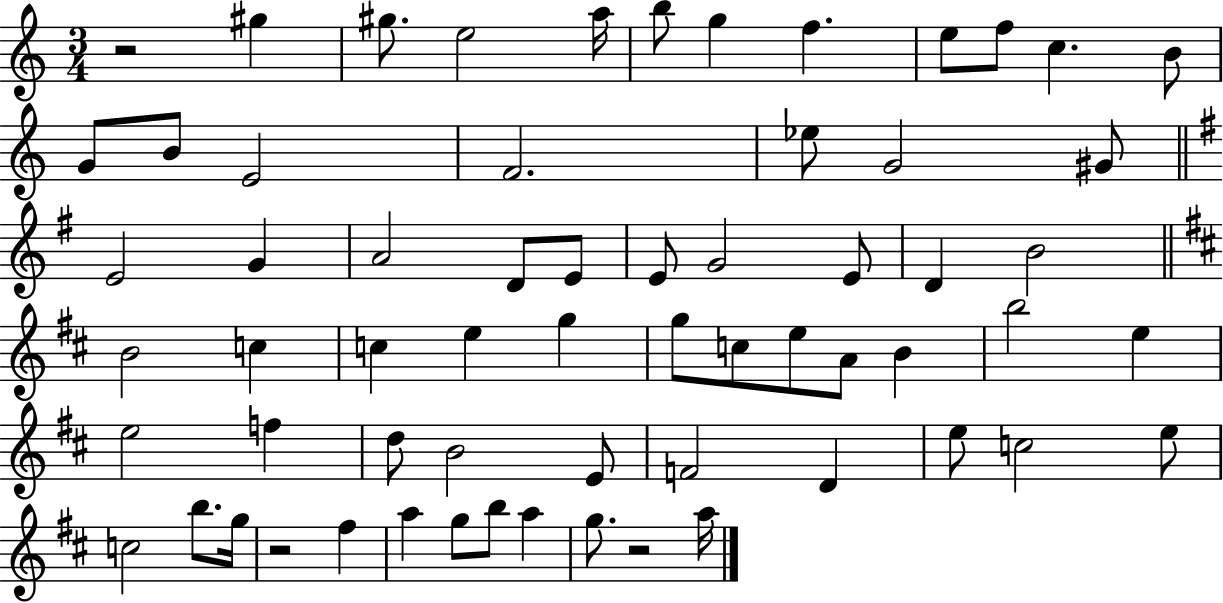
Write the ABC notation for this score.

X:1
T:
M:3/4
L:1/8
K:C
z4 ^g2 | ^g3/2 e4 a/2 | b g2 f3 | e f c3 B |
G B E4 | F6 | _e G4 ^G ||
K:Em
E4 G2 | A4 D E | E G4 E | D2 B4 ||
K:D
B4 =c2 | =c2 e2 g2 | g =c e A B2 | b4 e2 |
e4 =f2 | d B4 E | =F4 D2 | e =c4 e |
=c4 b3/2 g/2 | z4 f2 | a2 g b a2 | g3/2 z4 a/2 |]